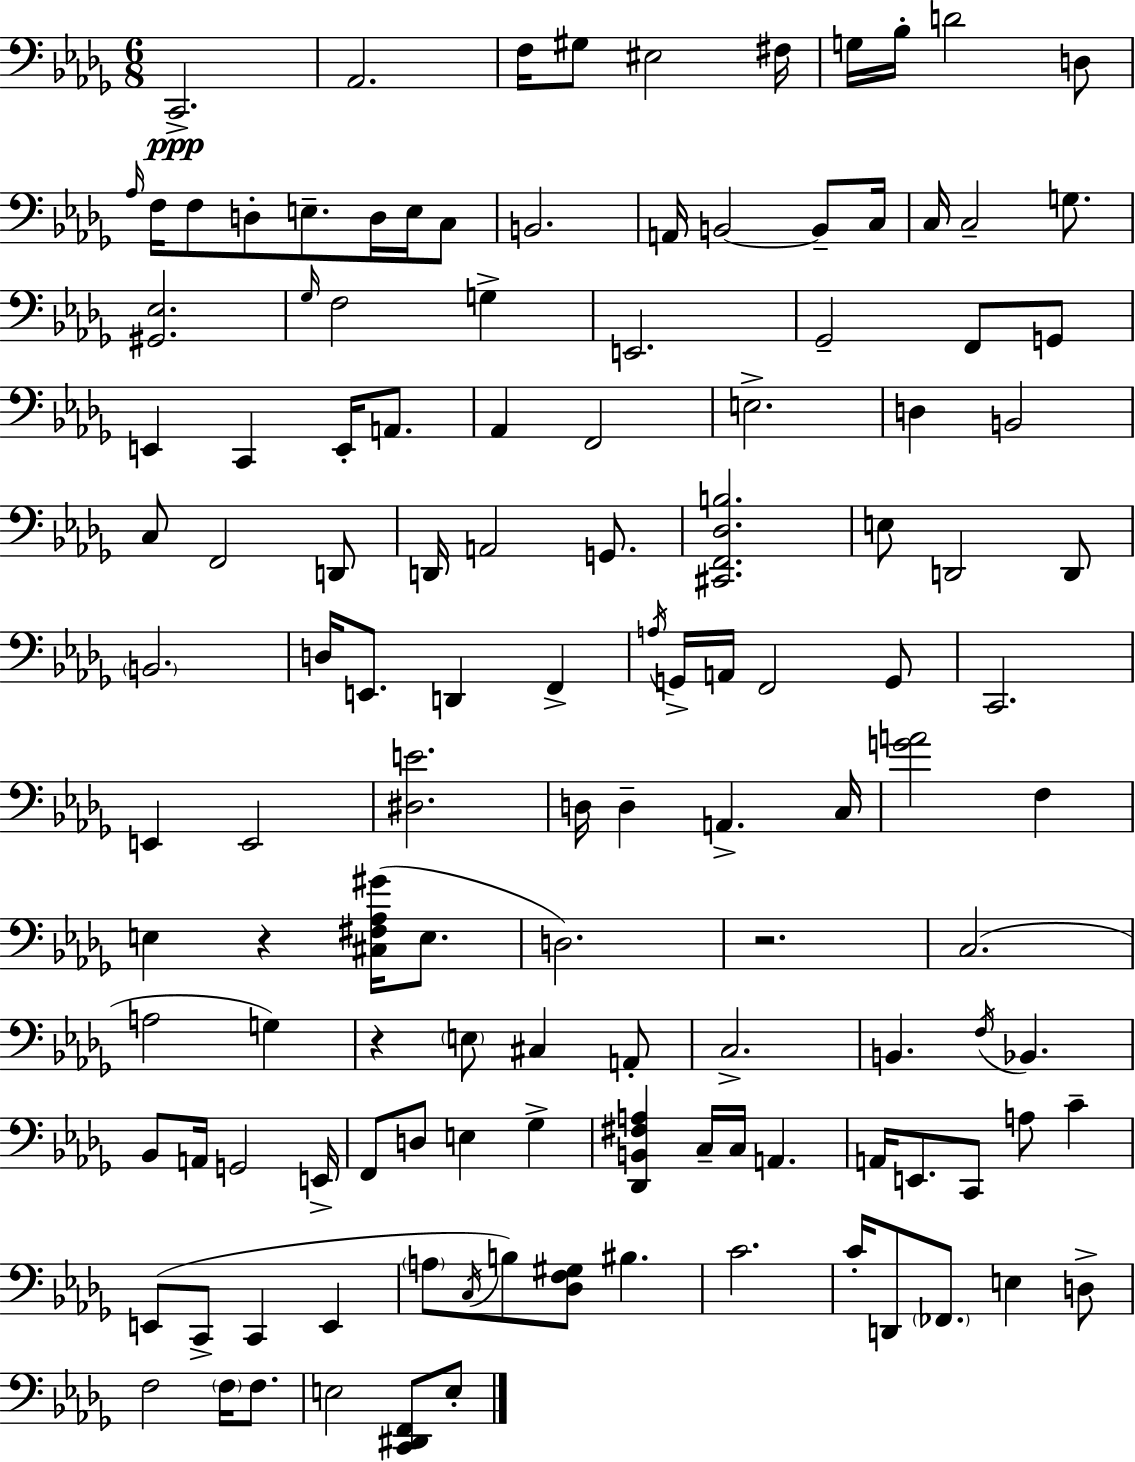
C2/h. Ab2/h. F3/s G#3/e E#3/h F#3/s G3/s Bb3/s D4/h D3/e {Ab3/s} F3/s F3/e D3/e E3/e. D3/s E3/s C3/e B2/h. A2/s B2/h B2/e C3/s C3/s C3/h G3/e. [G#2,Eb3]/h. {Gb3/s} F3/h G3/q E2/h. Gb2/h F2/e G2/e E2/q C2/q E2/s A2/e. Ab2/q F2/h E3/h. D3/q B2/h C3/e F2/h D2/e D2/s A2/h G2/e. [C#2,F2,Db3,B3]/h. E3/e D2/h D2/e B2/h. D3/s E2/e. D2/q F2/q {A3/s} G2/s A2/s F2/h G2/e C2/h. E2/q E2/h [D#3,E4]/h. D3/s D3/q A2/q. C3/s [G4,A4]/h F3/q E3/q R/q [C#3,F#3,Ab3,G#4]/s E3/e. D3/h. R/h. C3/h. A3/h G3/q R/q E3/e C#3/q A2/e C3/h. B2/q. {F3/s} Bb2/q. Bb2/e A2/s G2/h E2/s F2/e D3/e E3/q Gb3/q [Db2,B2,F#3,A3]/q C3/s C3/s A2/q. A2/s E2/e. C2/e A3/e C4/q E2/e C2/e C2/q E2/q A3/e {C3/s} B3/e [Db3,F3,G#3]/e B#3/q. C4/h. C4/s D2/e Fb2/e. E3/q D3/e F3/h F3/s F3/e. E3/h [C2,D#2,F2]/e E3/e